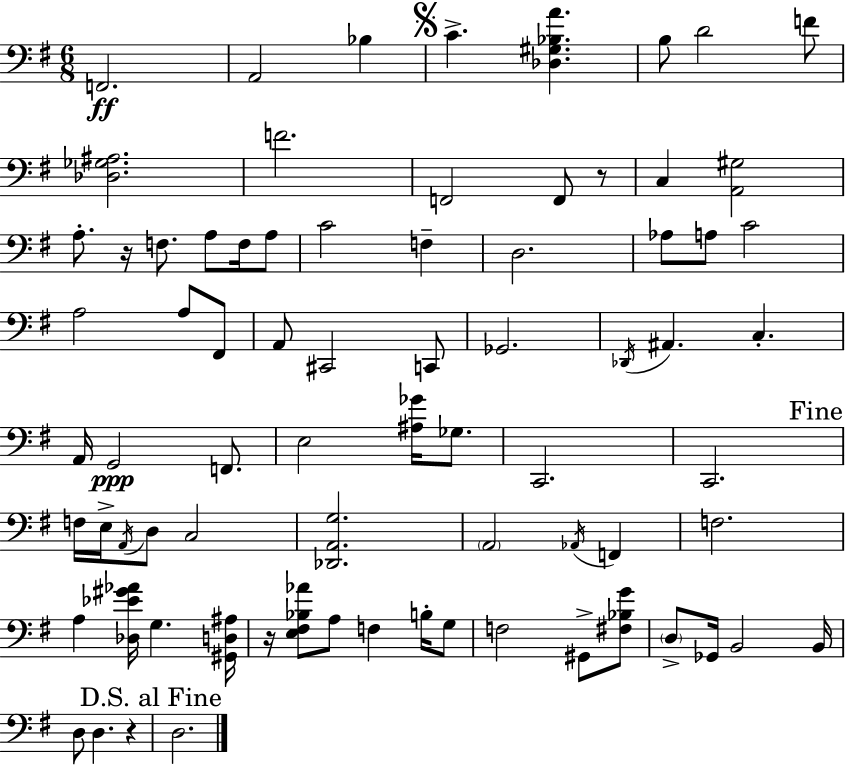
X:1
T:
M:6/8
L:1/8
K:G clef=bass
!ff!=F,,6 | A,,4 _B,2 !segno!| !accent!C3 [_D,^G,_B,A]3 | B, D4 =F |
[_D,_G,^A,]6 | =F6 | =F,,4 =F,, z | C,2 [A,,^G,]4 |
.A,3/2 z/2 =F,3/2 A, =F,/2 A, | C4 !tenuto!=F,2 | D,6 | _A, =A, C4 |
A,4 A, F,, | A,, ^C,,4 =C,, | _G,,6 | {/_D,,/2} ^A,,3 .C,3 |
A,,/2 !ppp!G,,4 =F,,3/2 | E,4 [^A,_G]/2 _G,3/2 | C,,6 | C,,6 "^Fine"|
=F,/2 !accent!E,/2 {/A,,/2} D, C,4 | [_D,,A,,G,]6 | A,,4 {/_A,,/2} =F,,2 | =F,6 |
A,2 [_D,_E^G_A]/2 =G,3 [^G,,=D,^A,]/2 | z/2 [E,F,_B,_A] =A, =F,2 .=B,/2 G, | =F,4 !accent!^G,, [^F,_B,=G] | !accent!D, _G,,/2 B,,4 B,,/2 |
D, D,3 z2 | D,6 "^D.S. al Fine"|]